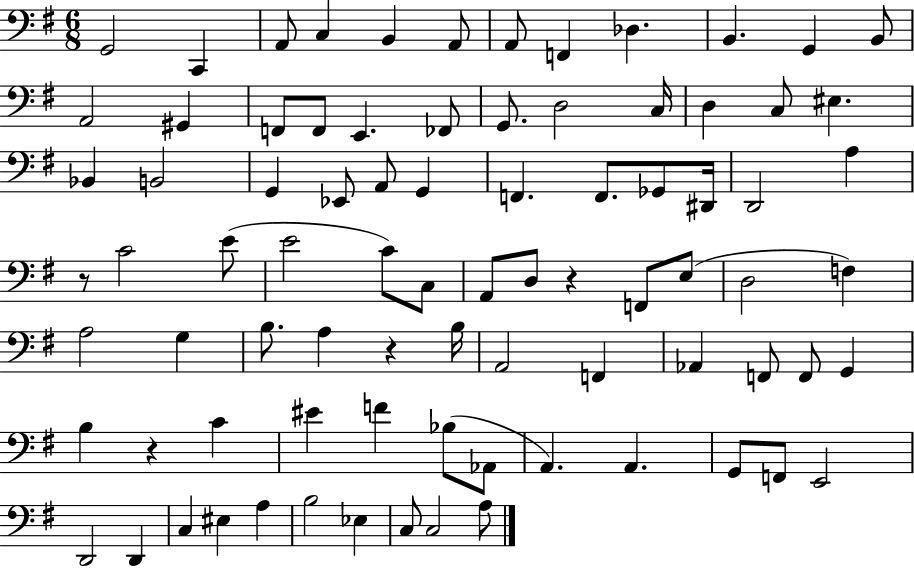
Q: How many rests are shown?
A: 4